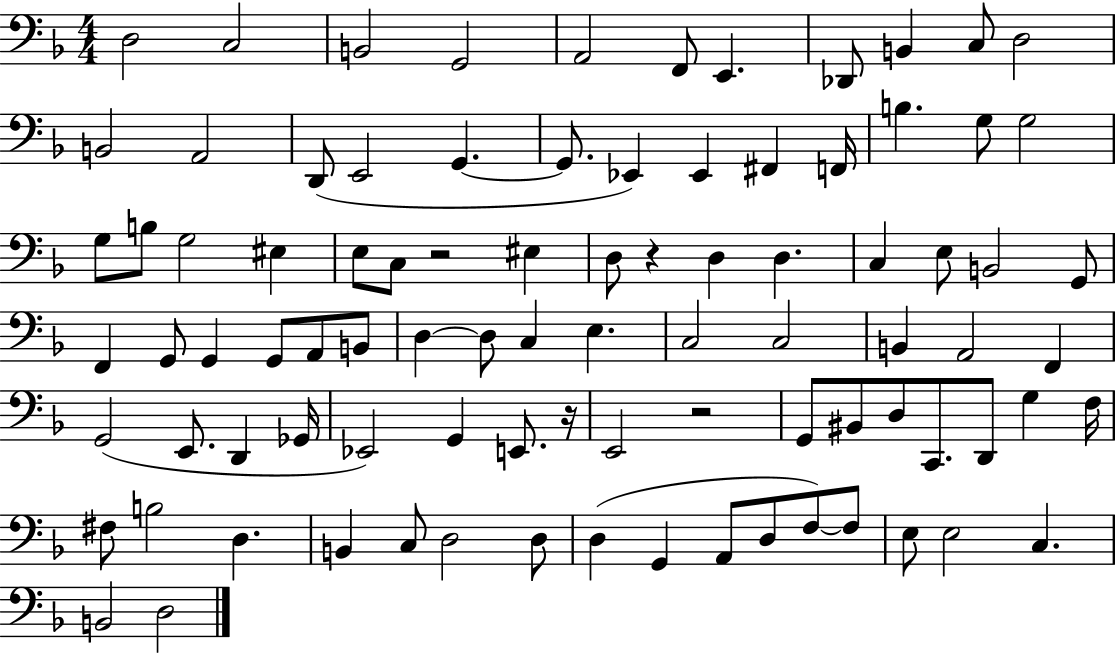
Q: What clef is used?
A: bass